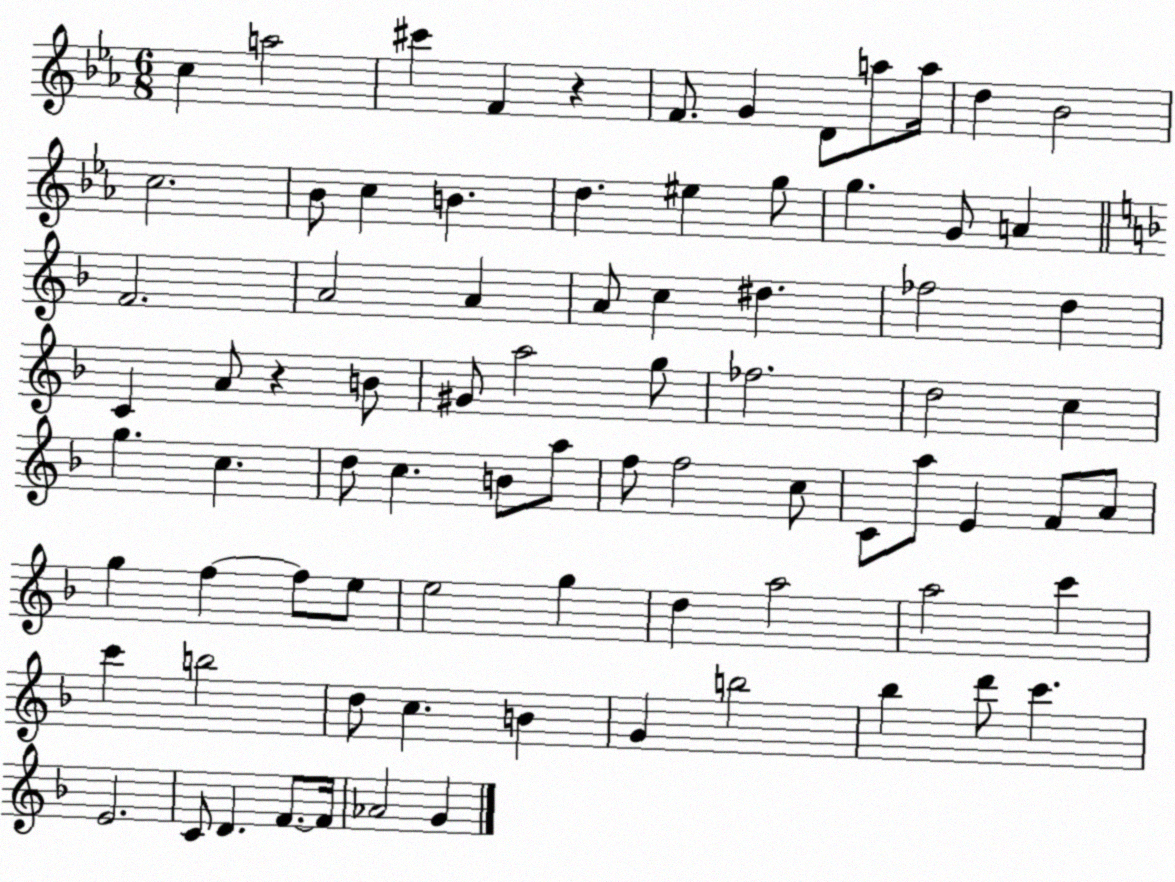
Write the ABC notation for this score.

X:1
T:
M:6/8
L:1/8
K:Eb
c2 =a4 | ^c'2 F2 z2 | F3/2 G2 D =a =a/2 | d2 B4 |
c6 | B c2 =B3 | d3 ^e2 g | g3 G =A2 ||
K:F
F6 | A4 A2 | A c2 ^d3 | _f4 d2 |
C2 A z2 =B | ^G a4 =g | _f6 | d4 c2 |
g3 c3 | d c3 =B a | f f4 c | C a E2 F A |
g2 f2- f e | e4 g2 | d2 a4 | a4 c'2 |
c'2 =b4 | d c3 =B2 | G2 =b4 | b2 d' c'3 |
E6 | C D3 F3/2- F/2 | _A4 G2 |]